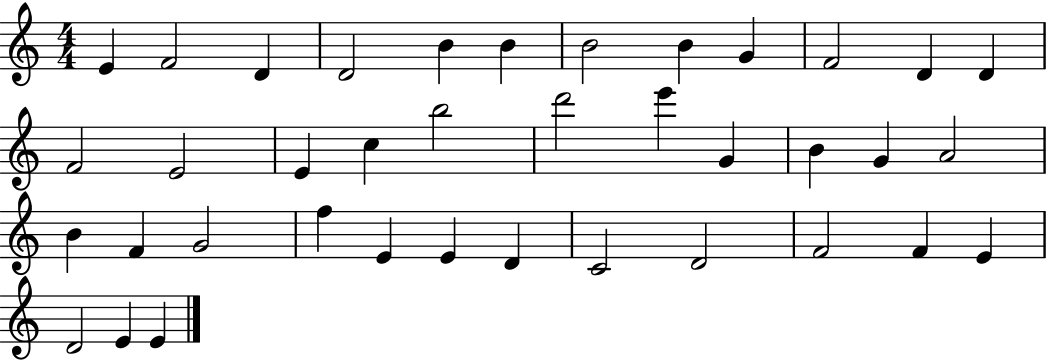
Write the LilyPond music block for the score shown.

{
  \clef treble
  \numericTimeSignature
  \time 4/4
  \key c \major
  e'4 f'2 d'4 | d'2 b'4 b'4 | b'2 b'4 g'4 | f'2 d'4 d'4 | \break f'2 e'2 | e'4 c''4 b''2 | d'''2 e'''4 g'4 | b'4 g'4 a'2 | \break b'4 f'4 g'2 | f''4 e'4 e'4 d'4 | c'2 d'2 | f'2 f'4 e'4 | \break d'2 e'4 e'4 | \bar "|."
}